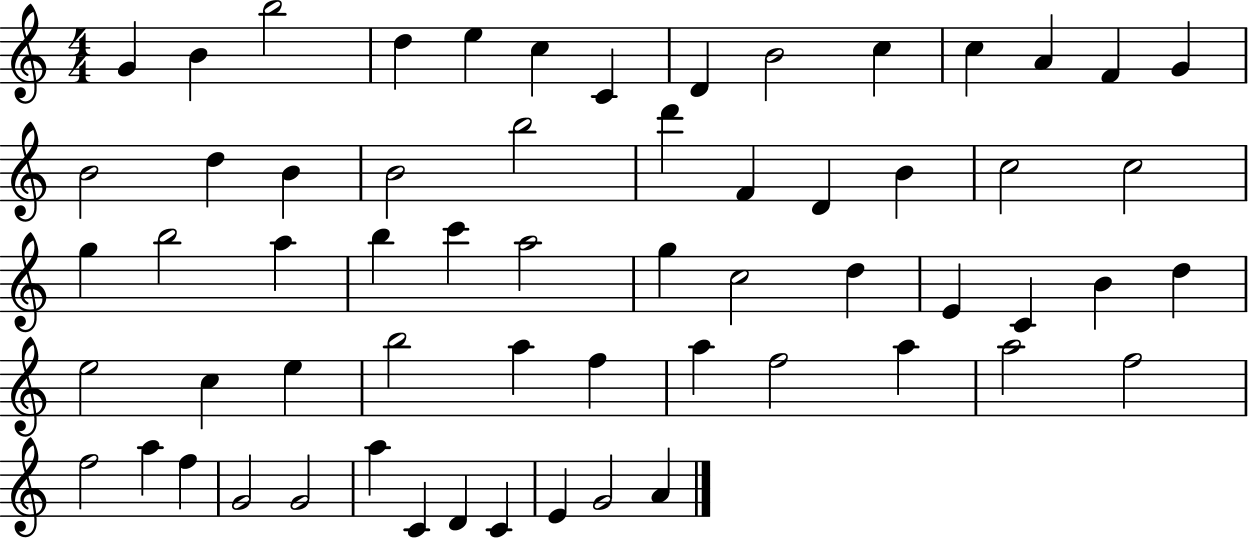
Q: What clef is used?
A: treble